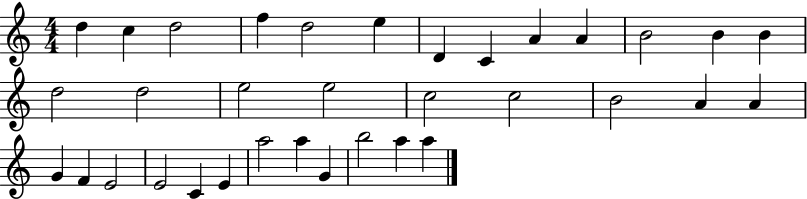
D5/q C5/q D5/h F5/q D5/h E5/q D4/q C4/q A4/q A4/q B4/h B4/q B4/q D5/h D5/h E5/h E5/h C5/h C5/h B4/h A4/q A4/q G4/q F4/q E4/h E4/h C4/q E4/q A5/h A5/q G4/q B5/h A5/q A5/q